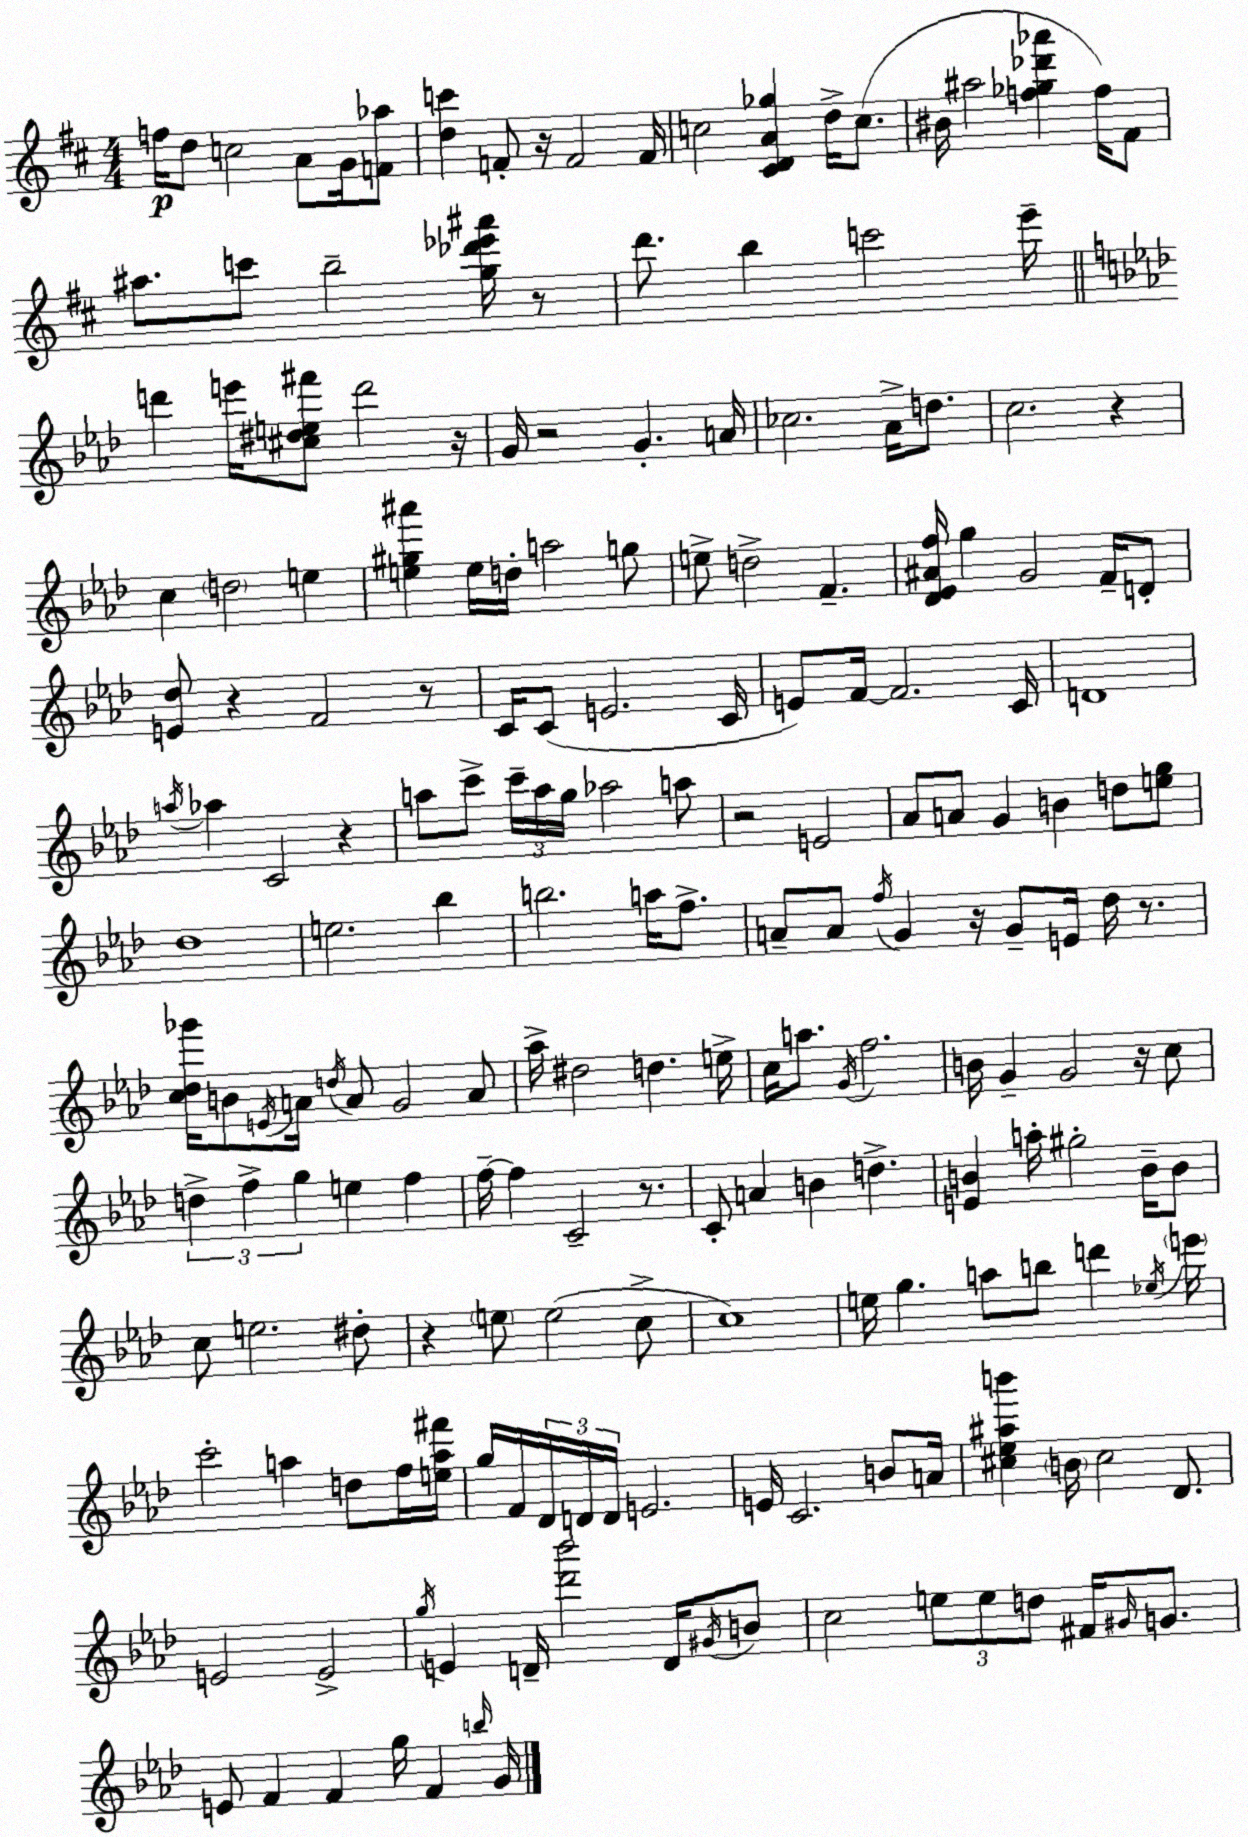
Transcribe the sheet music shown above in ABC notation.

X:1
T:
M:4/4
L:1/8
K:D
!p!=f/2 d =c4 A G/2 [=F_a] | [d=c']2 .=F z/2 =F4 =F/2 | =c4 [^CDA_g]2 !accent!d/2 (=c3/2 | ^B/2 ^a4 [=f_g_d'_a']2 =f/2) ^F |
^a3/2 =c' !tenuto!b4 [g_d'_e'^a']/2 z | d'3/2 b2 =c'4 !tenuto!e'/2 ||
K:Ab
=d'2 =e'/2 [^c^d=e^f'] =d'4 z/2 | G/2 z4 .G3 =A/2 | _c6 !accent!A/2 =d3/2 | c6 z2 |
c2 =d4 =e2 | [=e^g^a']2 =e/2 .=d/2 =a4 =g | !accent!=e !accent!=d4 !tenuto!F3 | [DE^Af]/2 g2 G4 !tenuto!F/2 .=D |
[=Ed] z2 F4 z | C/2 (C =E6 C/2 | =E) F/2- F6 C/2 | =D8 |
{/=a/2} _a2 C4 z2 | =a !accent!c' (3!tenuto!c'/2 =a/2 g/2 _a4 =a | z4 =E4 | A =A G2 =B2 =d [=eg] |
d8 | =e6 b2 | =b6 =a/2 !accent!f3/2 | !tenuto!=A =A {/f/2} G2 z/2 !tenuto!G =E/2 d/2 z3/2 |
[cd_g']/2 =B {/=E/2} =A/2 {/=d/2} =A =G4 =A | !accent!a/2 ^d4 =d3 !accent!=e/2 | c/2 =a3/2 {/G/2} f6 | =B/2 !tenuto!G2 G4 z/2 c |
(3!accent!=d2 !accent!f2 g2 =e2 f2 | !tenuto!f/2- f2 !tenuto!C4 z3/2 | .C =A2 =B2 !accent!=d3 | [=E=B]2 .=a/2 .^g4 !tenuto!=B/2 =B |
c =e6 .^d | z2 =e (=e4 !accent!c | c8) | =e/2 g3 =a =b =d'2 {/_e/2} =e'/2 |
.c'4 =a2 =d f/2 [=e=a^f']/2 | g/2 F/2 (3D/2 =D/2 =D/2 =E6 | =E/2 C6 =B =A/2 | [^ce^a=b']2 =B/2 ^c4 D3/2 |
=E4 !accent!=E4 | {/g/2} =E2 !tenuto!=D/2 [_d'b']4 =D/2 {/^G/2} =B | c4 (3=e =e =d ^F/2 {^G/2} =G3/2 | =E F2 F2 g/2 F2 {=b/2} G/2 |]